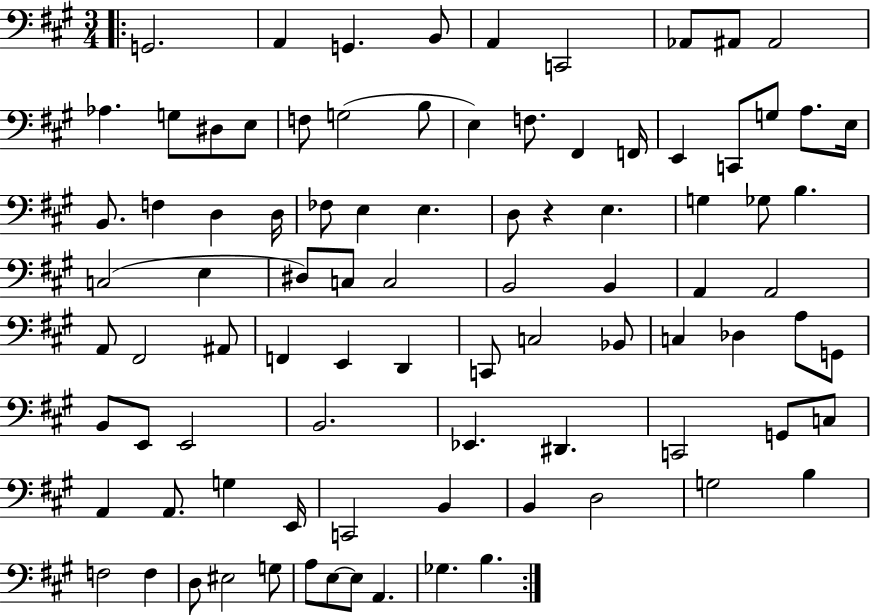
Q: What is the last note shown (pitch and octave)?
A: B3